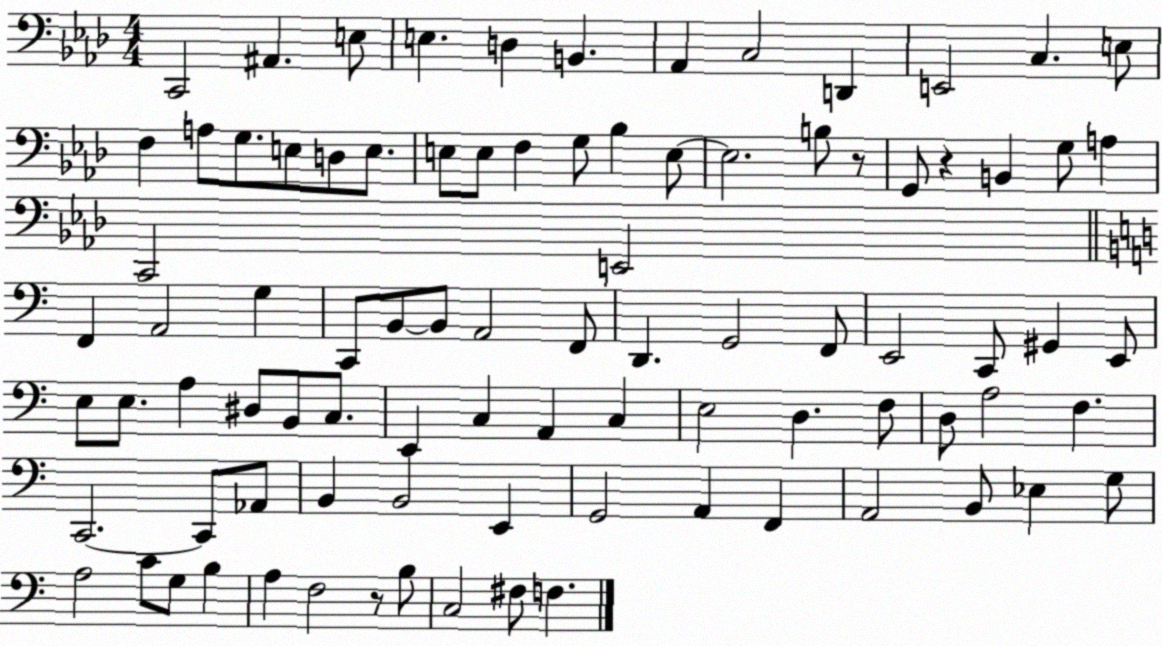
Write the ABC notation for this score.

X:1
T:
M:4/4
L:1/8
K:Ab clef=bass
C,,4 ^A,,3 =E, | =E,3 =D,2 =B,,3 | A,,2 C,4 =D,,2 | =E,,4 C,3 =E, |
F,2 =A, G,3/2 =E, =D, =E,3/2 | =E, =E, F,2 G, B,2 =E,- | =E,6 =B, z | G,, z2 =B,,2 G, =A,2 |
C,,4 =E,,4 ||
K:C clef=bass
F,,2 A,,4 G,2 | C,, B,,- B,, A,,4 F,, | D,,3 G,,4 F,, | E,,4 C,, ^G,,2 E,, |
E, E,3/2 A,2 ^D, B,, C,3/2 | E,,2 C,2 A,,2 C,2 | E,4 D,3 F, | D, A,4 F,3 |
C,,6- C,, _A,, | B,,2 B,,4 E,,2 | G,,4 A,,2 F,,2 | A,,4 B,, _E,2 G, |
A,4 C G, B,2 | A,2 F,4 z B, | C,4 ^F, =F,3 |]